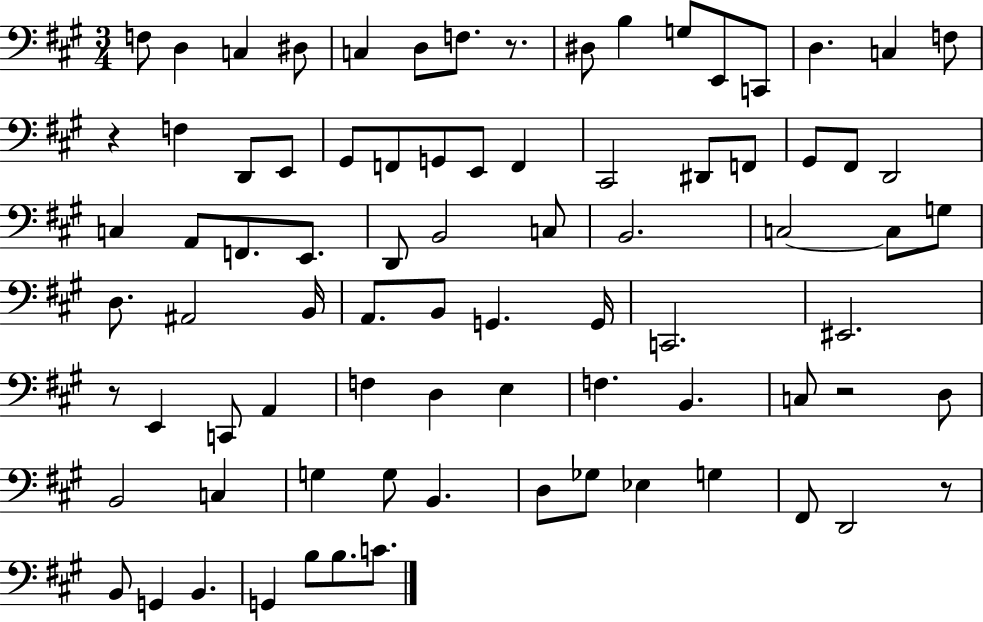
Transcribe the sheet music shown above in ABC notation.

X:1
T:
M:3/4
L:1/8
K:A clef=bass
=F, D,2 =C,2 ^D, | =C,2 D, =F,3/2 z3/2 | ^D, B,2 =G, E,, =C,, | D,3 =C,2 =F, |
z2 =F,2 D,, E,, | G,, =F,, =G,, E,, =F,,2 | C,,4 ^D,, =F,, | G,, F,, D,,4 |
=C,2 A,, =F,,3/2 E,,3/2 | D,, B,,4 =C, | B,,6 | =C,4- =C, =G, |
D,3/2 ^A,,4 B,,/2 | A,,3/2 B,, =G,,3 =G,,/2 | =C,,6 | ^E,,6 |
z E,,2 =C,, A,,2 | =F,2 D,2 E,2 | =F,3 B,,3 | =C, z4 D, |
B,,4 =C,2 | =G,2 =G, B,,3 | D, _G, _E,2 =G,2 | F,, D,,4 z |
B,, =G,,2 B,,3 | =G,,2 B, B,3/2 =C3/2 |]